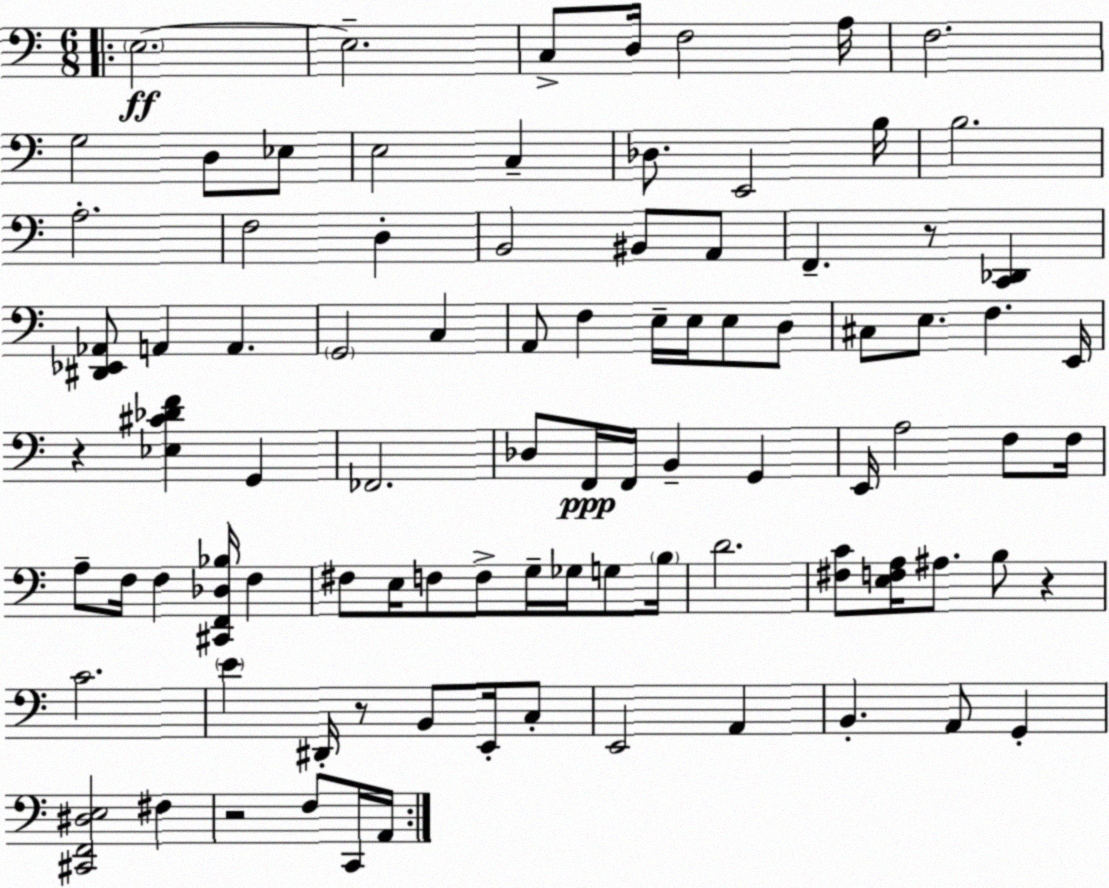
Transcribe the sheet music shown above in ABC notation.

X:1
T:
M:6/8
L:1/8
K:Am clef=bass
|: !ff!E,6- | !tenuto!E,6 | !accent!C, D,/2 F,4 A,/2 | F,6 |
G,4 D, _E, | E,4 !tenuto!C,2 | _D,3/2 E,,4 B,/2 | B,6 |
.A,6 | F,4 .D,2 | B,,4 ^B,, A,, | !tenuto!F,,3 z [C,,_D,,]2 |
[^D,,_E,,_A,,] =A,,2 =A,,3 | G,,4 C,2 | A,, F,2 !tenuto!E,/2 E,/2 E, D, | ^C, E,3/2 F,3 E,,/2 |
z2 [_E,^C_DF]2 G,,2 | _F,,6 | _D, !ppp!F,,/2 F,,/2 !tenuto!B,,2 G,,2 | E,,/2 A,4 F, F,/2 |
!tenuto!A, F,/2 F,2 [^C,,F,,_D,_B,]/2 F,2 | ^F, E,/2 =F, !accent!=F, !tenuto!G,/2 _G,/2 =G, B,/2 | D6 | [^F,C] [E,=F,A,]/2 ^A,3/2 B, z2 |
C6 | E2 .^D,,/2 z B,, .E,,/2 .C, | E,,4 A,,2 | .B,,3 A,, .G,,2 |
[^C,,F,,^D,E,]4 ^F,2 | z4 F, C,,/2 A,,/2 :|